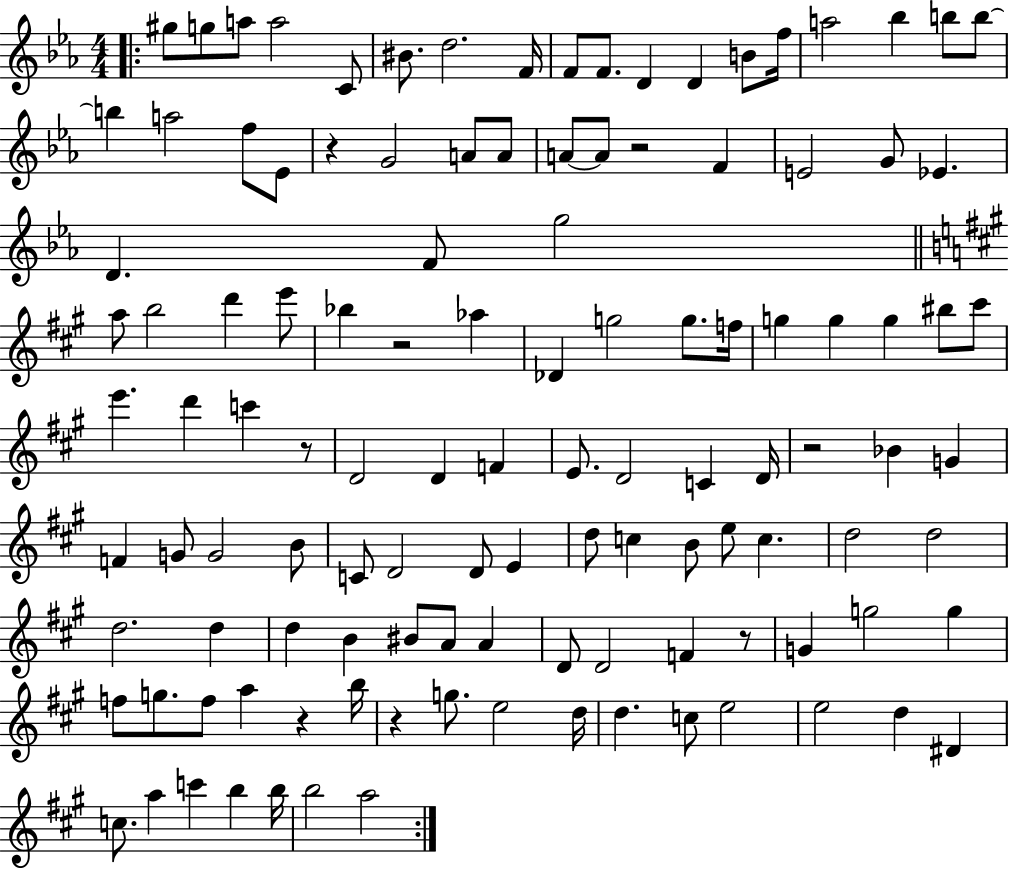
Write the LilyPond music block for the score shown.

{
  \clef treble
  \numericTimeSignature
  \time 4/4
  \key ees \major
  \repeat volta 2 { \bar ".|:" gis''8 g''8 a''8 a''2 c'8 | bis'8. d''2. f'16 | f'8 f'8. d'4 d'4 b'8 f''16 | a''2 bes''4 b''8 b''8~ | \break b''4 a''2 f''8 ees'8 | r4 g'2 a'8 a'8 | a'8~ a'8 r2 f'4 | e'2 g'8 ees'4. | \break d'4. f'8 g''2 | \bar "||" \break \key a \major a''8 b''2 d'''4 e'''8 | bes''4 r2 aes''4 | des'4 g''2 g''8. f''16 | g''4 g''4 g''4 bis''8 cis'''8 | \break e'''4. d'''4 c'''4 r8 | d'2 d'4 f'4 | e'8. d'2 c'4 d'16 | r2 bes'4 g'4 | \break f'4 g'8 g'2 b'8 | c'8 d'2 d'8 e'4 | d''8 c''4 b'8 e''8 c''4. | d''2 d''2 | \break d''2. d''4 | d''4 b'4 bis'8 a'8 a'4 | d'8 d'2 f'4 r8 | g'4 g''2 g''4 | \break f''8 g''8. f''8 a''4 r4 b''16 | r4 g''8. e''2 d''16 | d''4. c''8 e''2 | e''2 d''4 dis'4 | \break c''8. a''4 c'''4 b''4 b''16 | b''2 a''2 | }
}